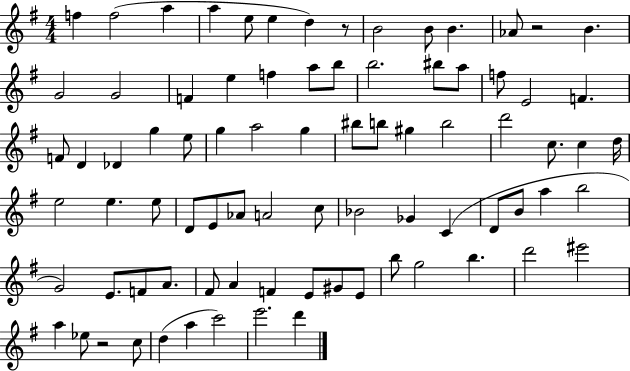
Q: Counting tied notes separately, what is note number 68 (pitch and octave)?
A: G5